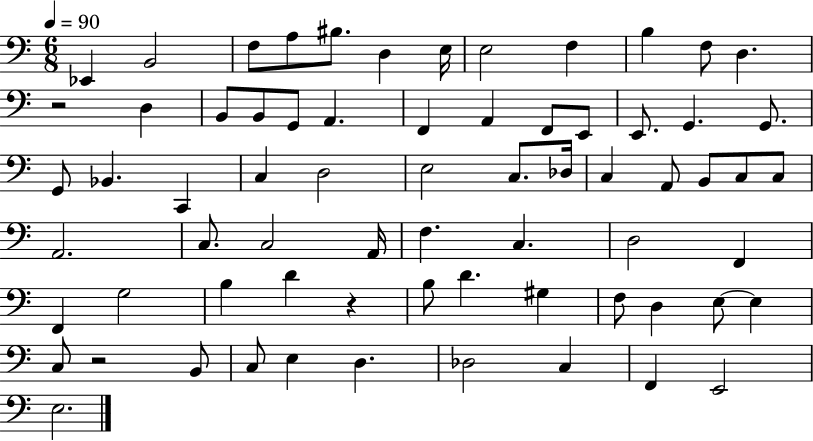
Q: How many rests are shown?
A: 3